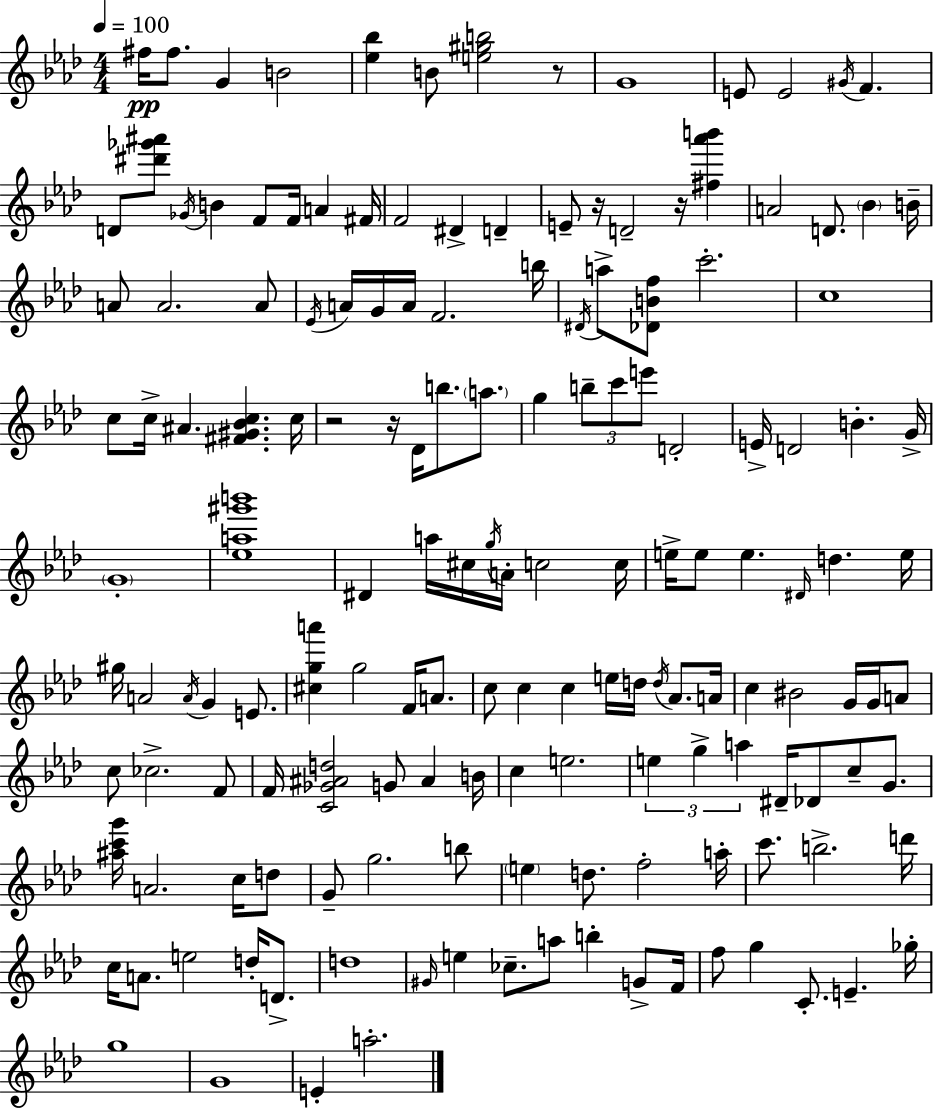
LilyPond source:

{
  \clef treble
  \numericTimeSignature
  \time 4/4
  \key aes \major
  \tempo 4 = 100
  fis''16\pp fis''8. g'4 b'2 | <ees'' bes''>4 b'8 <e'' gis'' b''>2 r8 | g'1 | e'8 e'2 \acciaccatura { gis'16 } f'4. | \break d'8 <dis''' ges''' ais'''>8 \acciaccatura { ges'16 } b'4 f'8 f'16 a'4 fis'16 | f'2 dis'4-> d'4-- | e'8-- r16 d'2-- r16 <fis'' aes''' b'''>4 | a'2 d'8. \parenthesize bes'4 b'16-- | \break a'8 a'2. a'8 | \acciaccatura { ees'16 } a'16 g'16 a'16 f'2. b''16 | \acciaccatura { dis'16 } a''8-> <des' b' f''>8 c'''2.-. | c''1 | \break c''8 c''16-> ais'4. <fis' gis' bes' c''>4. c''16 | r2 r16 des'16 b''8. \parenthesize a''8. | g''4 \tuplet 3/2 { b''8-- c'''8 e'''8 } d'2-. | e'16-> d'2 b'4.-. g'16-> | \break \parenthesize g'1-. | <ees'' a'' gis''' b'''>1 | dis'4 a''16 cis''16 \acciaccatura { g''16 } a'16-. c''2 c''16 | e''16-> e''8 e''4. \grace { dis'16 } d''4. e''16 | \break gis''16 a'2 \acciaccatura { a'16 } g'4 e'8. | <cis'' g'' a'''>4 g''2 f'16 a'8. | c''8 c''4 c''4 e''16 d''16 \acciaccatura { d''16 } aes'8. a'16 | c''4 bis'2 g'16 g'16 a'8 | \break c''8 ces''2.-> f'8 | f'16 <c' ges' ais' d''>2 g'8 ais'4 b'16 | c''4 e''2. | \tuplet 3/2 { e''4 g''4-> a''4 } dis'16-- des'8 c''8-- g'8. | \break <ais'' c''' g'''>16 a'2. c''16 d''8 | g'8-- g''2. b''8 | \parenthesize e''4 d''8. f''2-. a''16-. | c'''8. b''2.-> d'''16 | \break c''16 a'8. e''2 d''16-. d'8.-> | d''1 | \grace { gis'16 } e''4 ces''8.-- a''8 b''4-. g'8-> f'16 | f''8 g''4 c'8.-. e'4.-- ges''16-. | \break g''1 | g'1 | e'4-. a''2.-. | \bar "|."
}